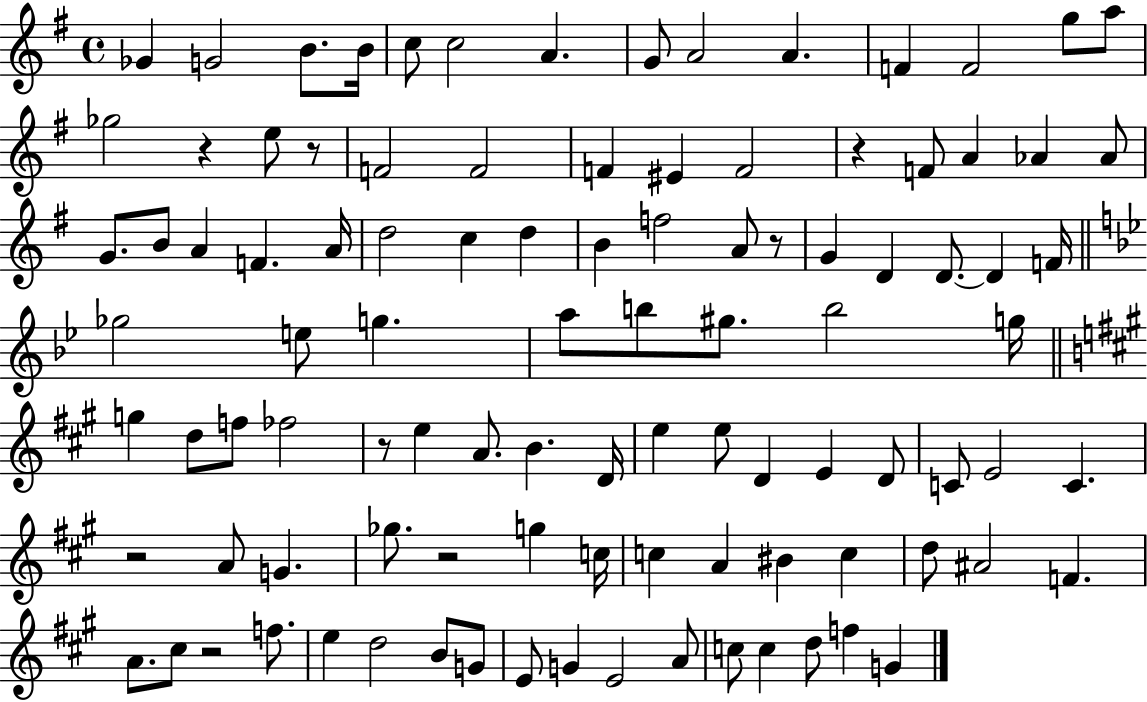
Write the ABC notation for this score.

X:1
T:
M:C
L:1/8
K:G
_G2 =G4 B3/2 B/2 | c c4 A3 | G A4 A3 | =F2 =F4 g a |
_g4 z2 e z | =F4 =F4 | =F2 ^E2 =F4 | z2 =F A2 _A2 _A |
G3/2 B A2 =F3 A/2 | d4 c2 d2 | B2 =f4 A z | G2 D2 D3/2- D2 =F/2 ||
K:Bb
_g4 =e =g3 | a =b ^g3/2 =b4 =g/2 ||
K:A
=g2 d =f _f4 | z e2 A3/2 B3 D/2 | e2 e D2 E2 D | =C E4 =C3 |
z4 A =G3 | _g3/2 z4 =g2 =c/2 | =c2 A2 ^B2 =c2 | d ^A4 =F3 |
A3/2 c z4 =f3/2 | e2 d4 B =G | E =G2 E4 A | =c =c2 d =f2 =G2 |]